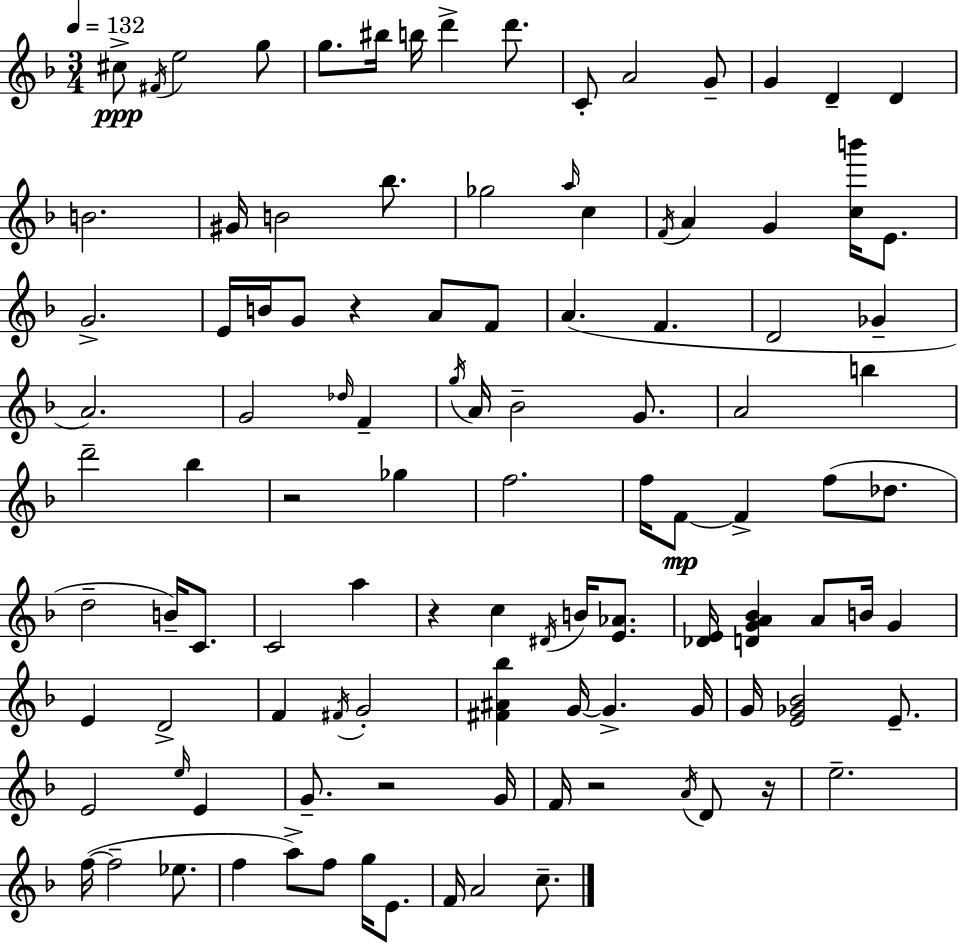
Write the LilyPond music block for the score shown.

{
  \clef treble
  \numericTimeSignature
  \time 3/4
  \key d \minor
  \tempo 4 = 132
  cis''8->\ppp \acciaccatura { fis'16 } e''2 g''8 | g''8. bis''16 b''16 d'''4-> d'''8. | c'8-. a'2 g'8-- | g'4 d'4-- d'4 | \break b'2. | gis'16 b'2 bes''8. | ges''2 \grace { a''16 } c''4 | \acciaccatura { f'16 } a'4 g'4 <c'' b'''>16 e'8. | \break g'2.-> | e'16 b'16 g'8 r4 a'8 f'8 | a'4.( f'4. | d'2 ges'4-- | \break a'2.) | g'2 \grace { des''16 } f'4-- | \acciaccatura { g''16 } a'16 bes'2-- g'8. | a'2 b''4 | \break d'''2-- bes''4 | r2 ges''4 | f''2. | f''16 f'8~\mp f'4-> f''8( des''8. | \break d''2-- b'16--) c'8. | c'2 a''4 | r4 c''4 \acciaccatura { dis'16 } b'16 <e' aes'>8. | <des' e'>16 <d' g' a' bes'>4 a'8 b'16 g'4 | \break e'4 d'2-> | f'4 \acciaccatura { fis'16 } g'2-. | <fis' ais' bes''>4 g'16~ g'4.-> g'16 | g'16 <e' ges' bes'>2 e'8.-- | \break e'2 \grace { e''16 } e'4 | g'8.-- r2 g'16 | f'16 r2 \acciaccatura { a'16 } d'8 r16 | e''2.-- | \break f''16~( f''2-- ees''8. | f''4 a''8->) f''8 g''16 e'8. | f'16 a'2 c''8.-- | \bar "|."
}